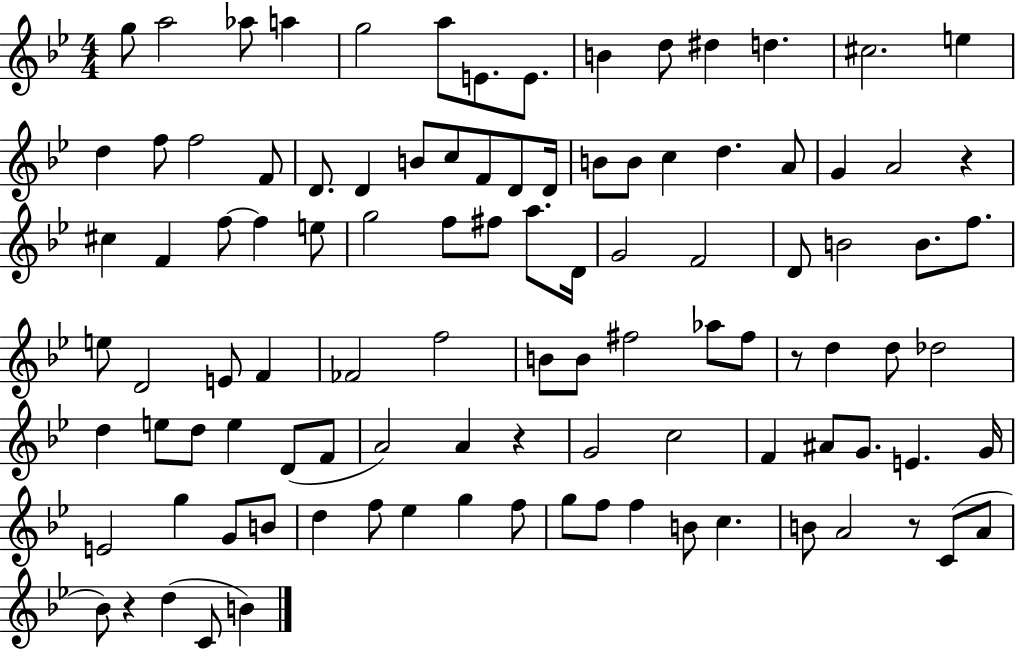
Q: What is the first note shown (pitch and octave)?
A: G5